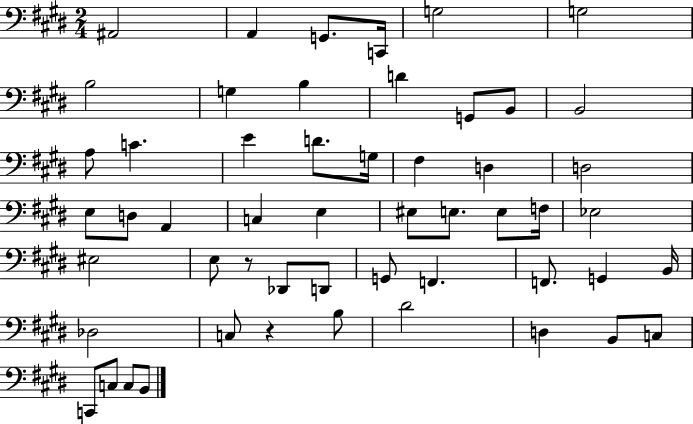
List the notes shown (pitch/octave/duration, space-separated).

A#2/h A2/q G2/e. C2/s G3/h G3/h B3/h G3/q B3/q D4/q G2/e B2/e B2/h A3/e C4/q. E4/q D4/e. G3/s F#3/q D3/q D3/h E3/e D3/e A2/q C3/q E3/q E#3/e E3/e. E3/e F3/s Eb3/h E#3/h E3/e R/e Db2/e D2/e G2/e F2/q. F2/e. G2/q B2/s Db3/h C3/e R/q B3/e D#4/h D3/q B2/e C3/e C2/e C3/e C3/e B2/e